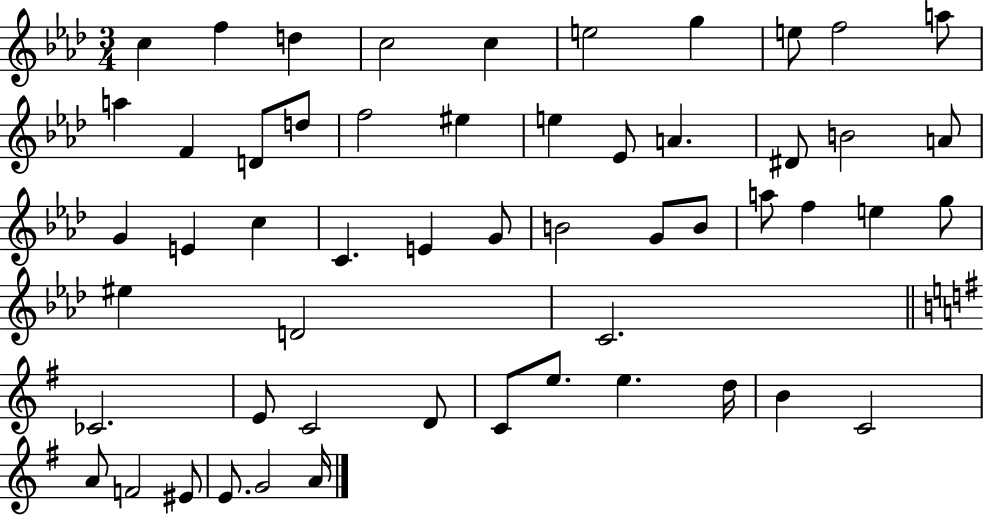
C5/q F5/q D5/q C5/h C5/q E5/h G5/q E5/e F5/h A5/e A5/q F4/q D4/e D5/e F5/h E#5/q E5/q Eb4/e A4/q. D#4/e B4/h A4/e G4/q E4/q C5/q C4/q. E4/q G4/e B4/h G4/e B4/e A5/e F5/q E5/q G5/e E#5/q D4/h C4/h. Cb4/h. E4/e C4/h D4/e C4/e E5/e. E5/q. D5/s B4/q C4/h A4/e F4/h E#4/e E4/e. G4/h A4/s